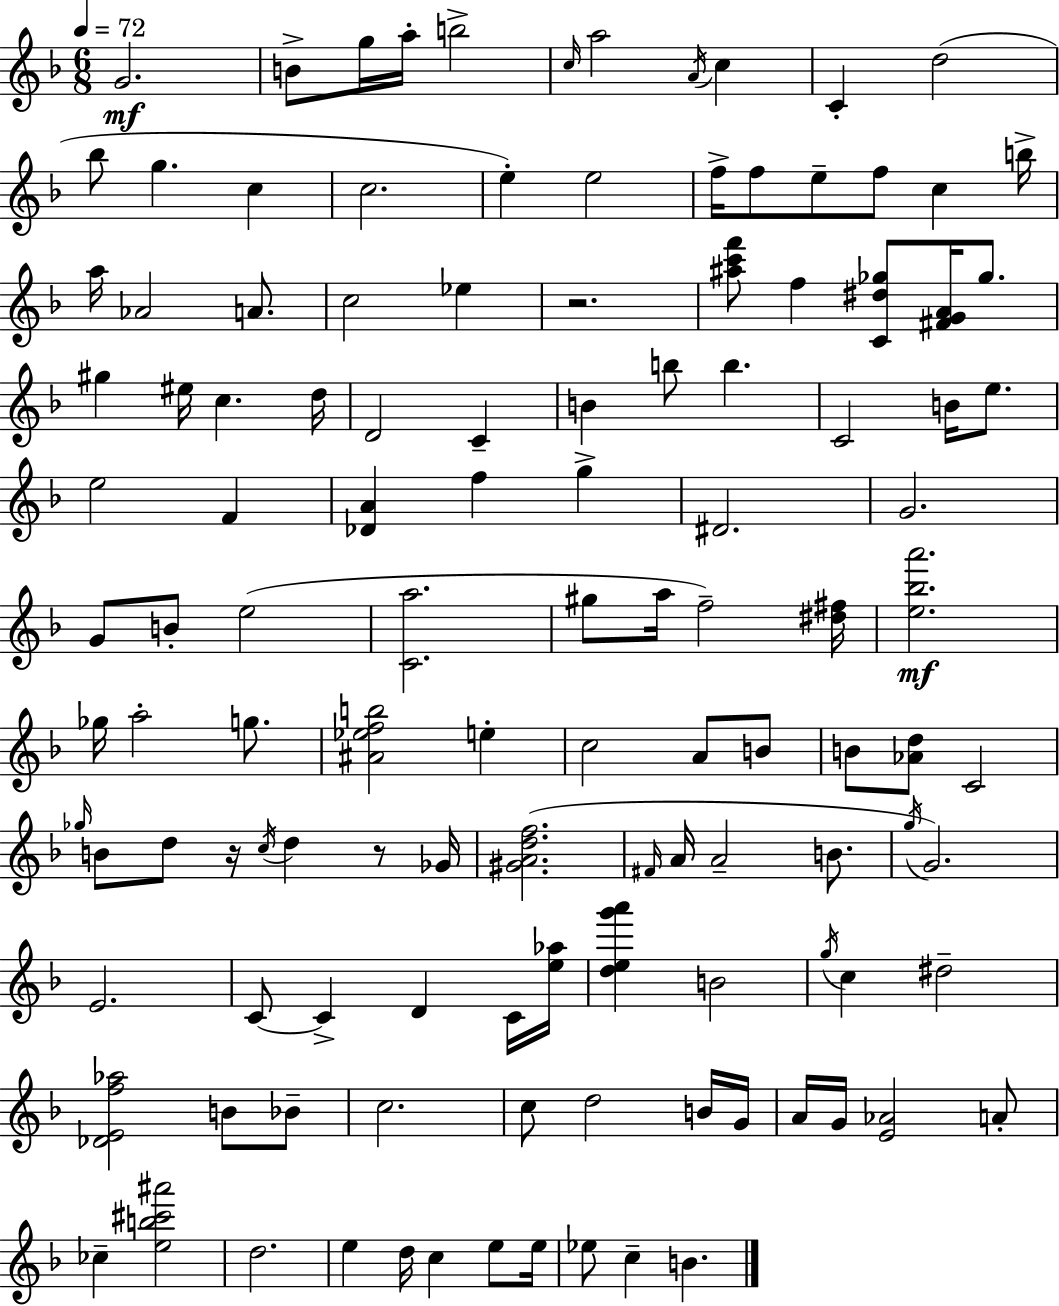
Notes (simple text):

G4/h. B4/e G5/s A5/s B5/h {C5/s} A5/h {A4/s} C5/q C4/q D5/h Bb5/e G5/q. C5/q C5/h. E5/q E5/h F5/s F5/e E5/e F5/e C5/q B5/s A5/s Ab4/h A4/e. C5/h Eb5/q R/h. [A#5,C6,F6]/e F5/q [C4,D#5,Gb5]/e [F#4,G4,A4]/s Gb5/e. G#5/q E#5/s C5/q. D5/s D4/h C4/q B4/q B5/e B5/q. C4/h B4/s E5/e. E5/h F4/q [Db4,A4]/q F5/q G5/q D#4/h. G4/h. G4/e B4/e E5/h [C4,A5]/h. G#5/e A5/s F5/h [D#5,F#5]/s [E5,Bb5,A6]/h. Gb5/s A5/h G5/e. [A#4,Eb5,F5,B5]/h E5/q C5/h A4/e B4/e B4/e [Ab4,D5]/e C4/h {Gb5/s} B4/e D5/e R/s {C5/s} D5/q R/e Gb4/s [G#4,A4,D5,F5]/h. {F#4/s} A4/s A4/h B4/e. {G5/s} G4/h. E4/h. C4/e C4/q D4/q C4/s [E5,Ab5]/s [D5,E5,G6,A6]/q B4/h {G5/s} C5/q D#5/h [Db4,E4,F5,Ab5]/h B4/e Bb4/e C5/h. C5/e D5/h B4/s G4/s A4/s G4/s [E4,Ab4]/h A4/e Cb5/q [E5,B5,C#6,A#6]/h D5/h. E5/q D5/s C5/q E5/e E5/s Eb5/e C5/q B4/q.